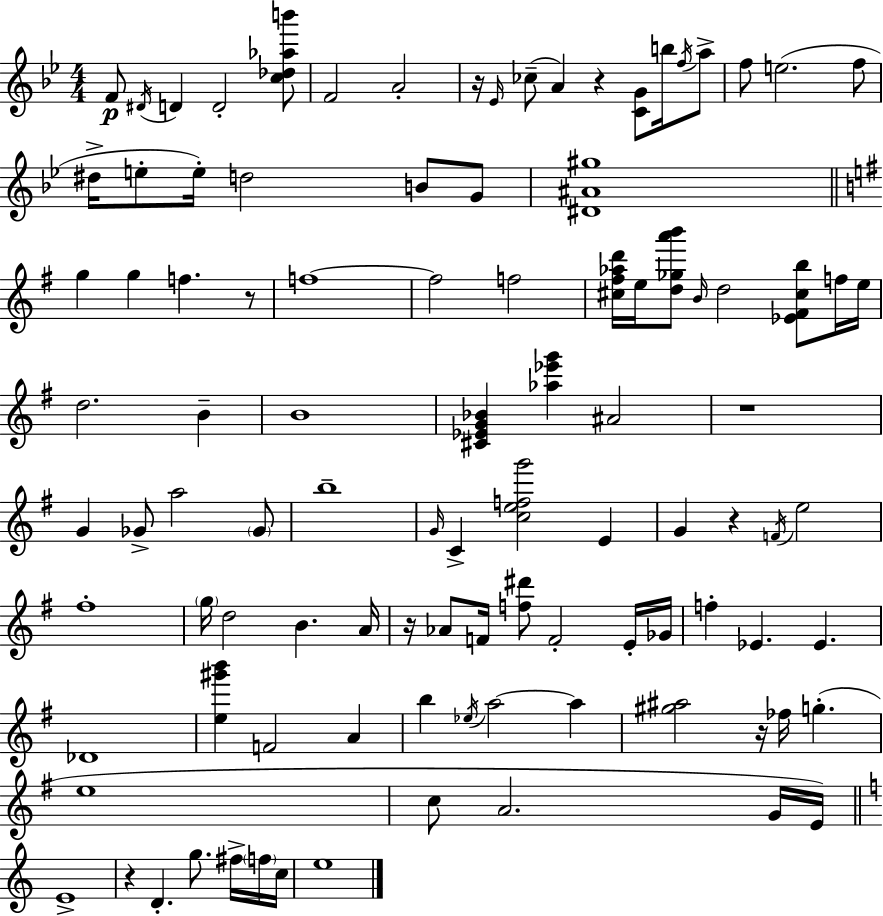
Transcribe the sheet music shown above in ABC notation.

X:1
T:
M:4/4
L:1/8
K:Bb
!p!F {/^D/2} =D2 .=D4 [c_d_a=b'] | F4 .A4 | z/2 {E/2} (!tenuto!_c A2) z2 [=CG] =b/2 {/f/2} !accent!a | f (=e6 f |
!accent!^d/2 .=e .=e/2) =d4 =B G | [^D^A^g]8 ||
K:G
g2 g2 =f3 z | =f8- | =f4 =f4 | [^cf_ad']/2 e/2 [d_g=a'b'] {B/2} d4 [_EF^cb] =f/2 =e/2 |
d6 !tenuto!B2 | B8 | [^C_EG_B]2 [_a_e'g']2 ^A4 | z8 |
G2 !accent!_G a4 _G | !tenuto!b8 | {G/2} !accent!C2 [ce=fg']4 E2 | G2 z2 {/=F/2} e4 |
.f8 | g/2 d4 B3 A/2 | z/2 _A =F/2 [=f^d'] .=F4 .E/2 _G/2 | .=f2 _E3 _E3 |
_D8 | [e^g'b']2 =F4 A2 | b2 {/_e/2} a4- a2 | [^g^a]4 z/2 _f/2 (.=g3 |
e8 | c A6 G/2 E/2) ||
K:C
!accent!E8 | z2 .D3 g3/2 !accent!^f/2 =f/2 c/2 | e8 |]